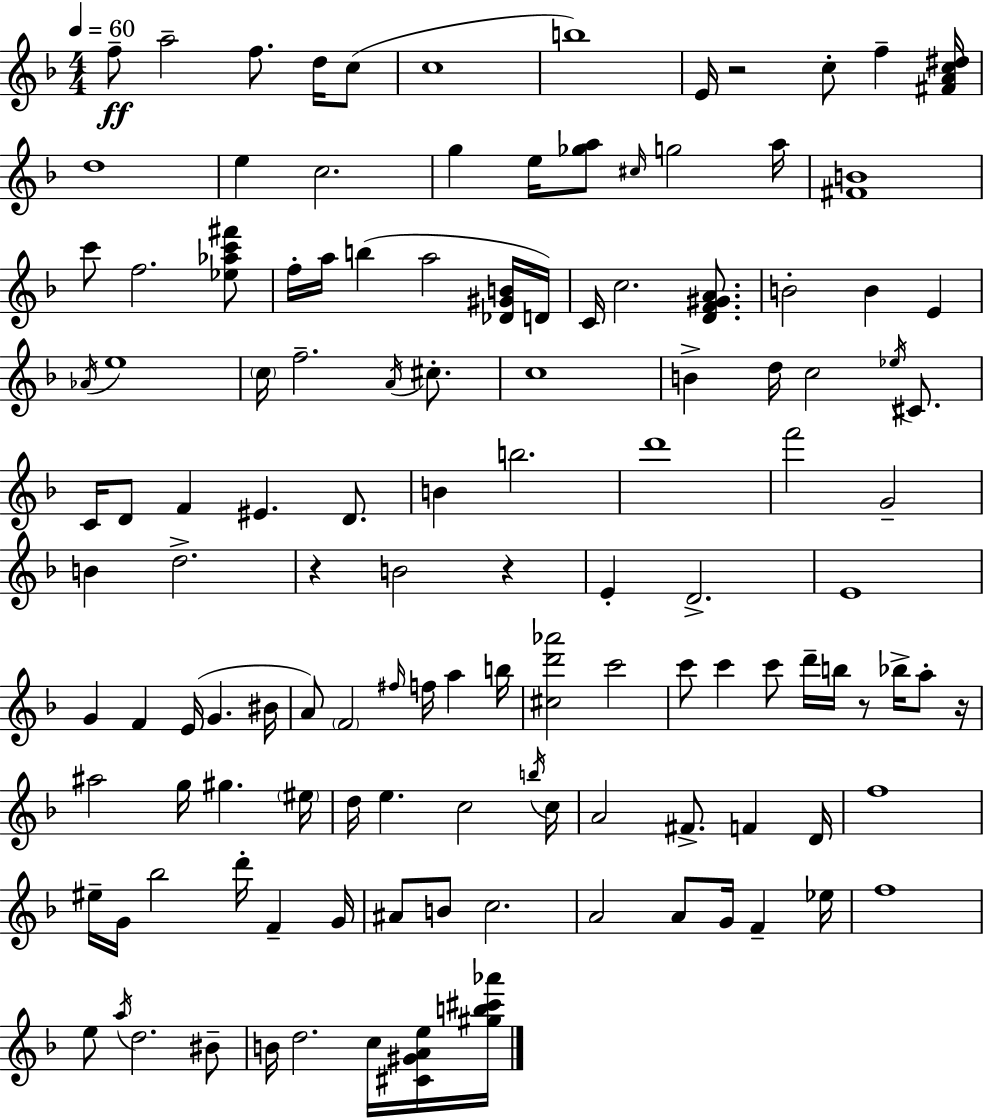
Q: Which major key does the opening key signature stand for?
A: F major